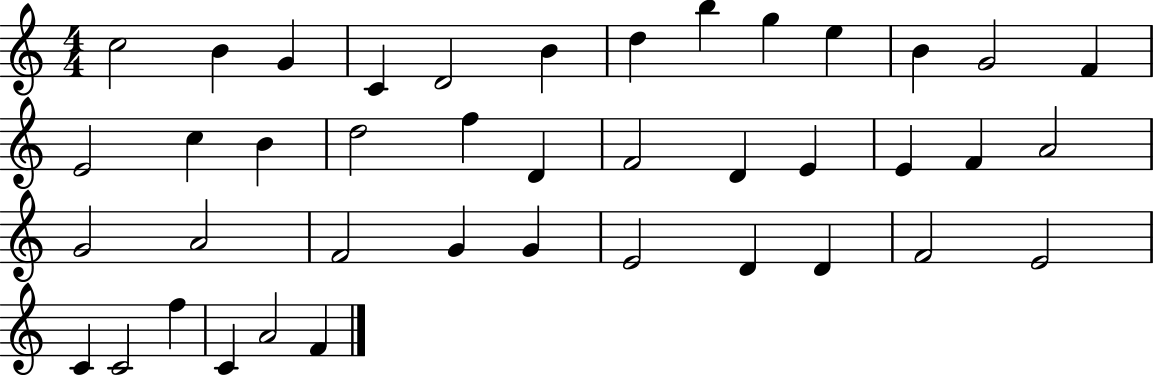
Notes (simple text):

C5/h B4/q G4/q C4/q D4/h B4/q D5/q B5/q G5/q E5/q B4/q G4/h F4/q E4/h C5/q B4/q D5/h F5/q D4/q F4/h D4/q E4/q E4/q F4/q A4/h G4/h A4/h F4/h G4/q G4/q E4/h D4/q D4/q F4/h E4/h C4/q C4/h F5/q C4/q A4/h F4/q